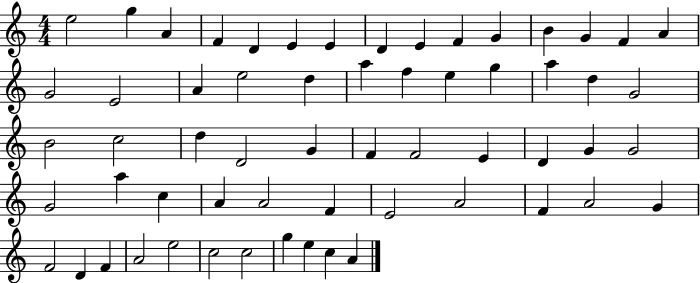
E5/h G5/q A4/q F4/q D4/q E4/q E4/q D4/q E4/q F4/q G4/q B4/q G4/q F4/q A4/q G4/h E4/h A4/q E5/h D5/q A5/q F5/q E5/q G5/q A5/q D5/q G4/h B4/h C5/h D5/q D4/h G4/q F4/q F4/h E4/q D4/q G4/q G4/h G4/h A5/q C5/q A4/q A4/h F4/q E4/h A4/h F4/q A4/h G4/q F4/h D4/q F4/q A4/h E5/h C5/h C5/h G5/q E5/q C5/q A4/q